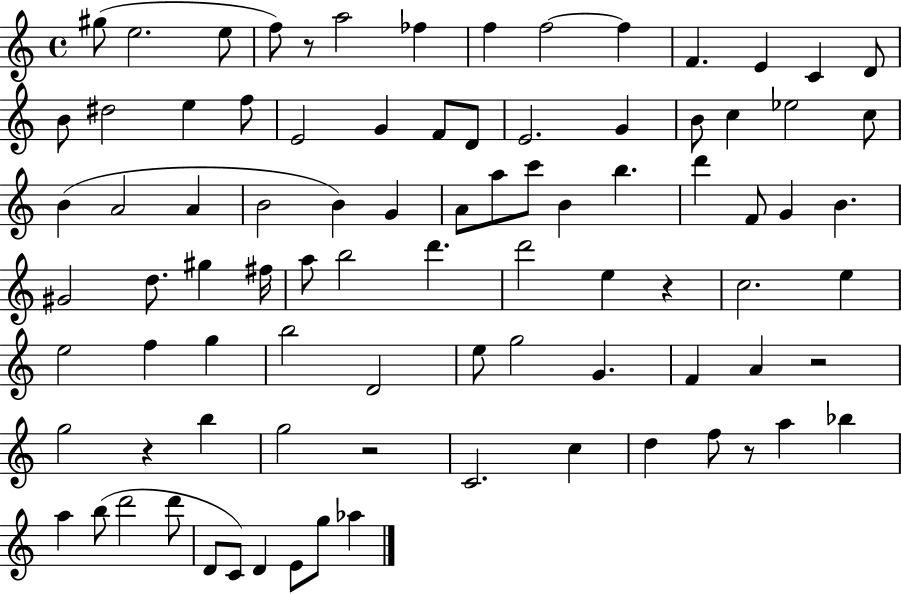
{
  \clef treble
  \time 4/4
  \defaultTimeSignature
  \key c \major
  gis''8( e''2. e''8 | f''8) r8 a''2 fes''4 | f''4 f''2~ f''4 | f'4. e'4 c'4 d'8 | \break b'8 dis''2 e''4 f''8 | e'2 g'4 f'8 d'8 | e'2. g'4 | b'8 c''4 ees''2 c''8 | \break b'4( a'2 a'4 | b'2 b'4) g'4 | a'8 a''8 c'''8 b'4 b''4. | d'''4 f'8 g'4 b'4. | \break gis'2 d''8. gis''4 fis''16 | a''8 b''2 d'''4. | d'''2 e''4 r4 | c''2. e''4 | \break e''2 f''4 g''4 | b''2 d'2 | e''8 g''2 g'4. | f'4 a'4 r2 | \break g''2 r4 b''4 | g''2 r2 | c'2. c''4 | d''4 f''8 r8 a''4 bes''4 | \break a''4 b''8( d'''2 d'''8 | d'8 c'8) d'4 e'8 g''8 aes''4 | \bar "|."
}